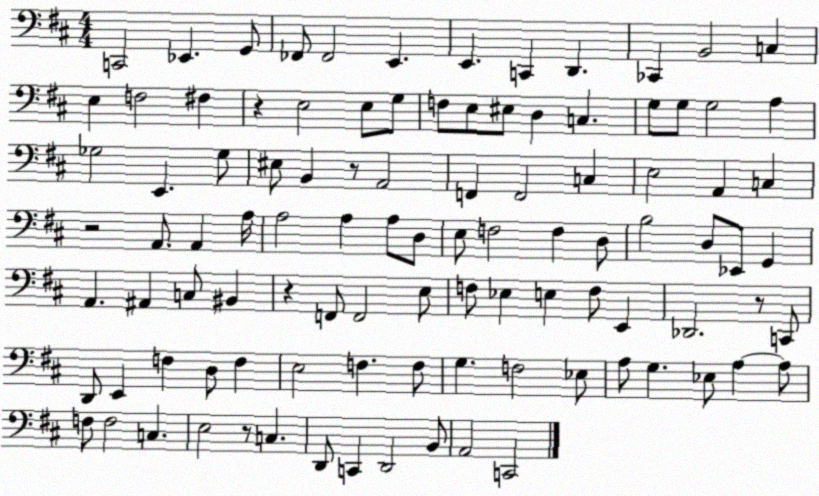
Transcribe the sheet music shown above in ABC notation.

X:1
T:
M:4/4
L:1/8
K:D clef=bass
=C,,4 _E,,3 G,, | _F,, _F,,4 E,,3 | E,,3 =C,,2 D,,3 | _C,,2 B,,4 =C,2 |
E,2 =F,4 ^F,2 | z2 E,4 E, G, | =F, E, ^E, D,2 =C,3 | G, G, G,4 A,2 |
_G,4 E,,3 _G, | ^E, B,,2 z A,,4 | =F,,2 =F,,4 =C,2 | E,4 A,,2 =C,2 |
z4 A,,3/2 A,,2 A,/2 | A,4 A,2 A, D, | E, =F,4 =F,2 D, | B,4 D, _E,, G,,2 |
A,,3 ^A,,2 =C, ^B,,2 | z2 =F,, =F,,4 E, | =F, _E,2 =E,2 =F, =E,,2 | _D,,6 z =C,, |
D,, E,,2 =F,2 D, =F,2 | E,4 =F,3 =F, | G,3 =F,4 _E, | A, G,3 _E, A,2- A, |
=F, =F,4 =C,3 | E,4 z =C,3 | D,, =C,,2 D,,4 B,, | A,,4 =C,,4 |]